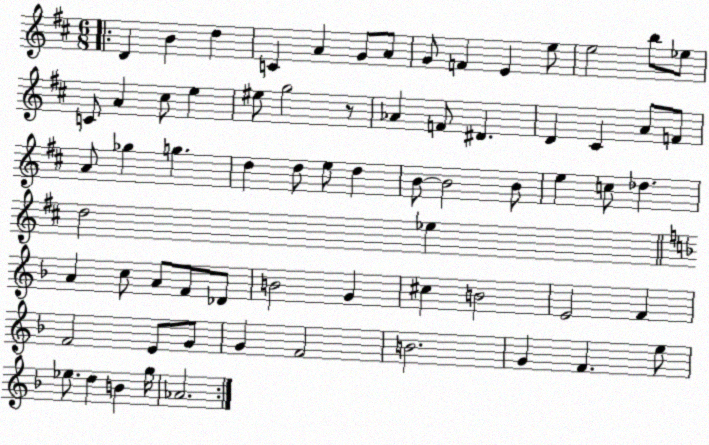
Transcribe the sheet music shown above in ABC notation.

X:1
T:
M:6/8
L:1/8
K:D
|: D2 B2 d2 | =C2 A2 G A | G =F2 E2 e | e4 b _e |
=C A2 ^c e2 | ^e g4 z | _A2 =F ^D3 | D2 C2 A =F |
A _g2 =g3 | d2 d e d2 | B- B4 B | e2 =c _d3 |
d4 _e2 ||
K:F
A2 c A F _D | =B4 G2 | ^c2 =B4 | E4 F2 |
F4 E G | G2 F4 | =B6 | G2 F3 e |
_e3/2 d2 =B2 g/2 | _A6 :|